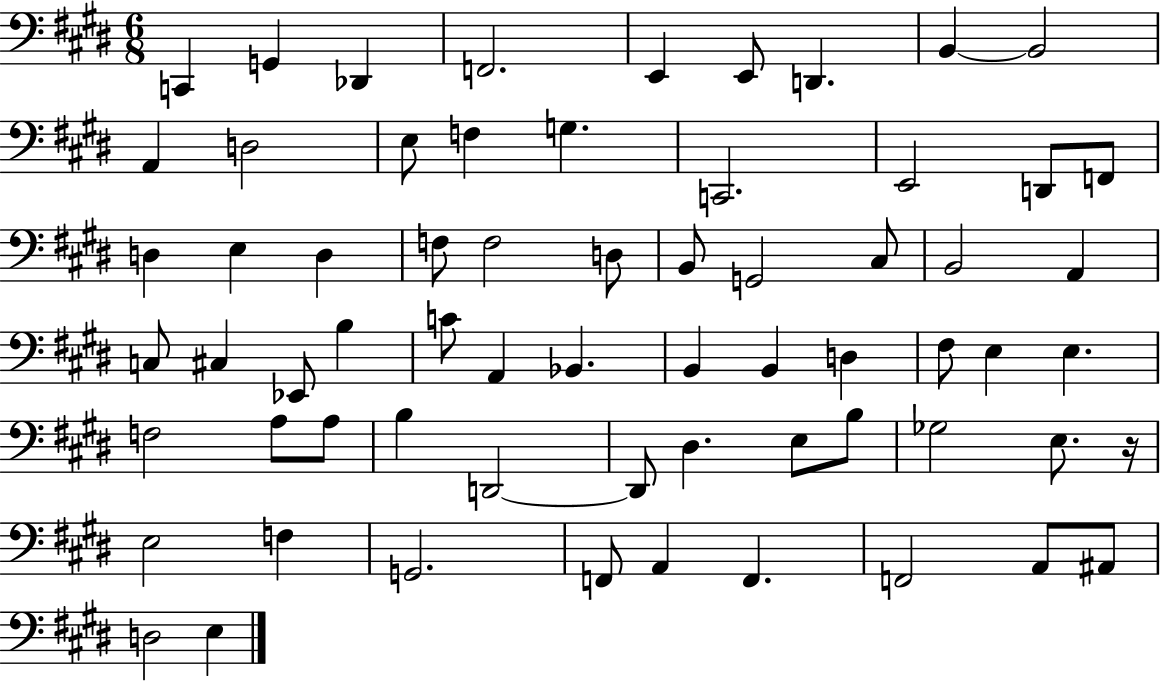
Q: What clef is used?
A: bass